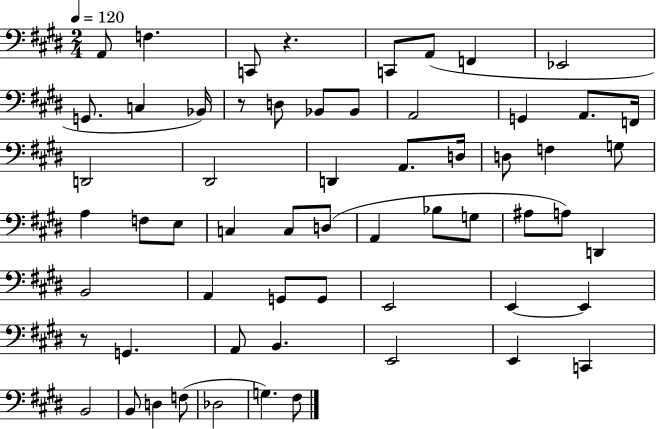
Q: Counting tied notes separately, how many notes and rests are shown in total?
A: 60